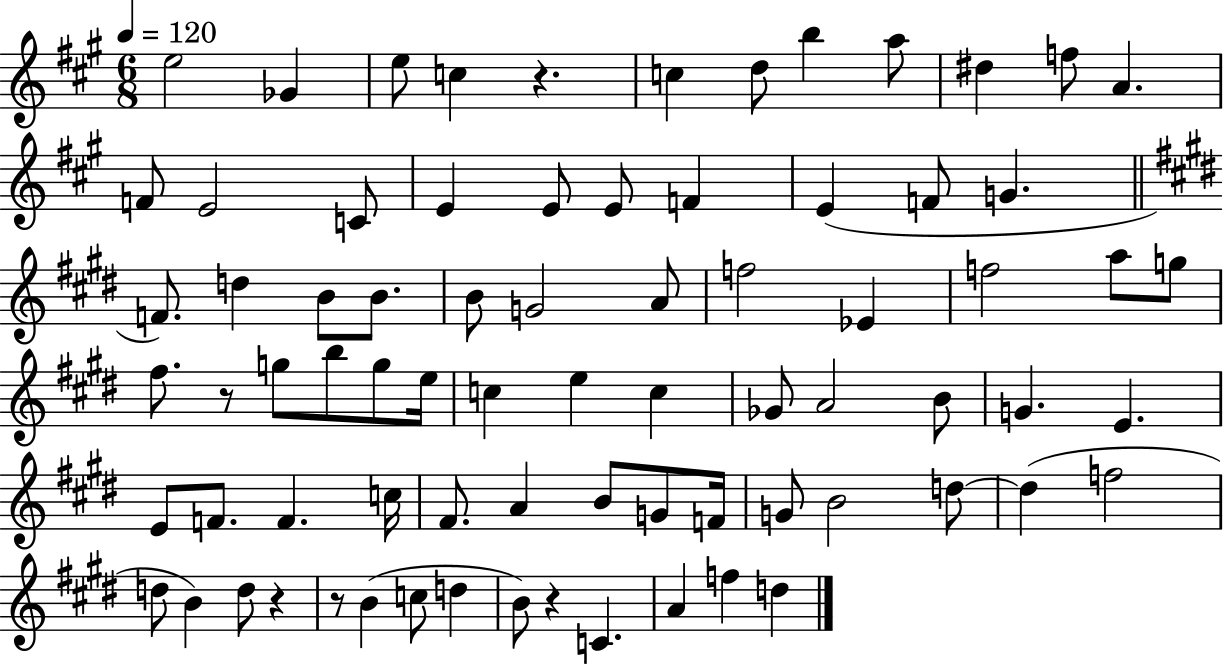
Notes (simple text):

E5/h Gb4/q E5/e C5/q R/q. C5/q D5/e B5/q A5/e D#5/q F5/e A4/q. F4/e E4/h C4/e E4/q E4/e E4/e F4/q E4/q F4/e G4/q. F4/e. D5/q B4/e B4/e. B4/e G4/h A4/e F5/h Eb4/q F5/h A5/e G5/e F#5/e. R/e G5/e B5/e G5/e E5/s C5/q E5/q C5/q Gb4/e A4/h B4/e G4/q. E4/q. E4/e F4/e. F4/q. C5/s F#4/e. A4/q B4/e G4/e F4/s G4/e B4/h D5/e D5/q F5/h D5/e B4/q D5/e R/q R/e B4/q C5/e D5/q B4/e R/q C4/q. A4/q F5/q D5/q